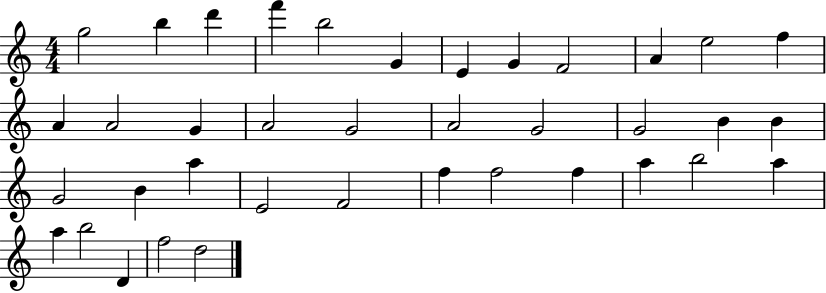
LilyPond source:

{
  \clef treble
  \numericTimeSignature
  \time 4/4
  \key c \major
  g''2 b''4 d'''4 | f'''4 b''2 g'4 | e'4 g'4 f'2 | a'4 e''2 f''4 | \break a'4 a'2 g'4 | a'2 g'2 | a'2 g'2 | g'2 b'4 b'4 | \break g'2 b'4 a''4 | e'2 f'2 | f''4 f''2 f''4 | a''4 b''2 a''4 | \break a''4 b''2 d'4 | f''2 d''2 | \bar "|."
}